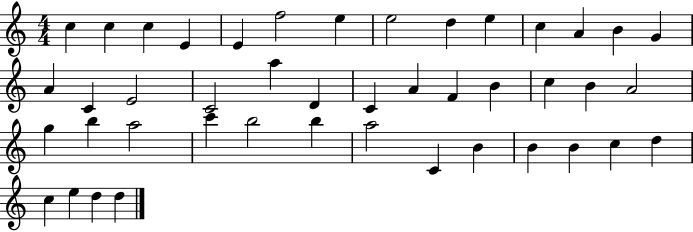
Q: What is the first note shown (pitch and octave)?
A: C5